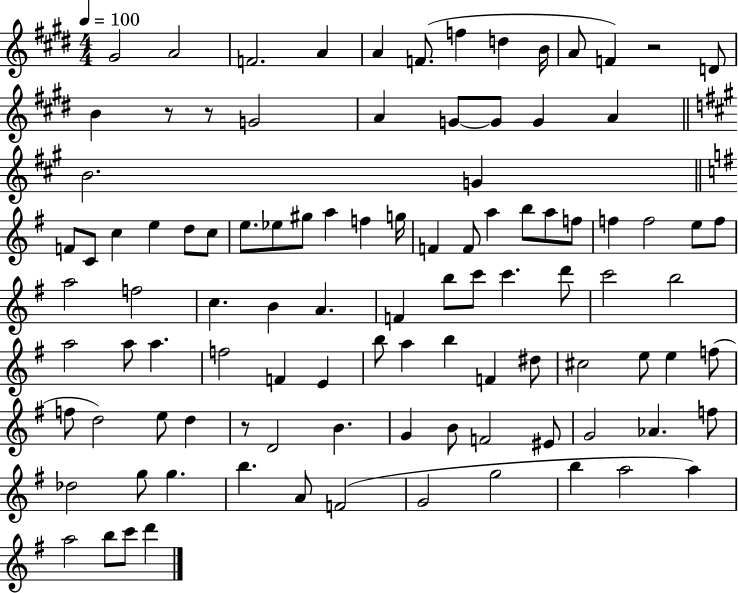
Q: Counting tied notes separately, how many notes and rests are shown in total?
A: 102